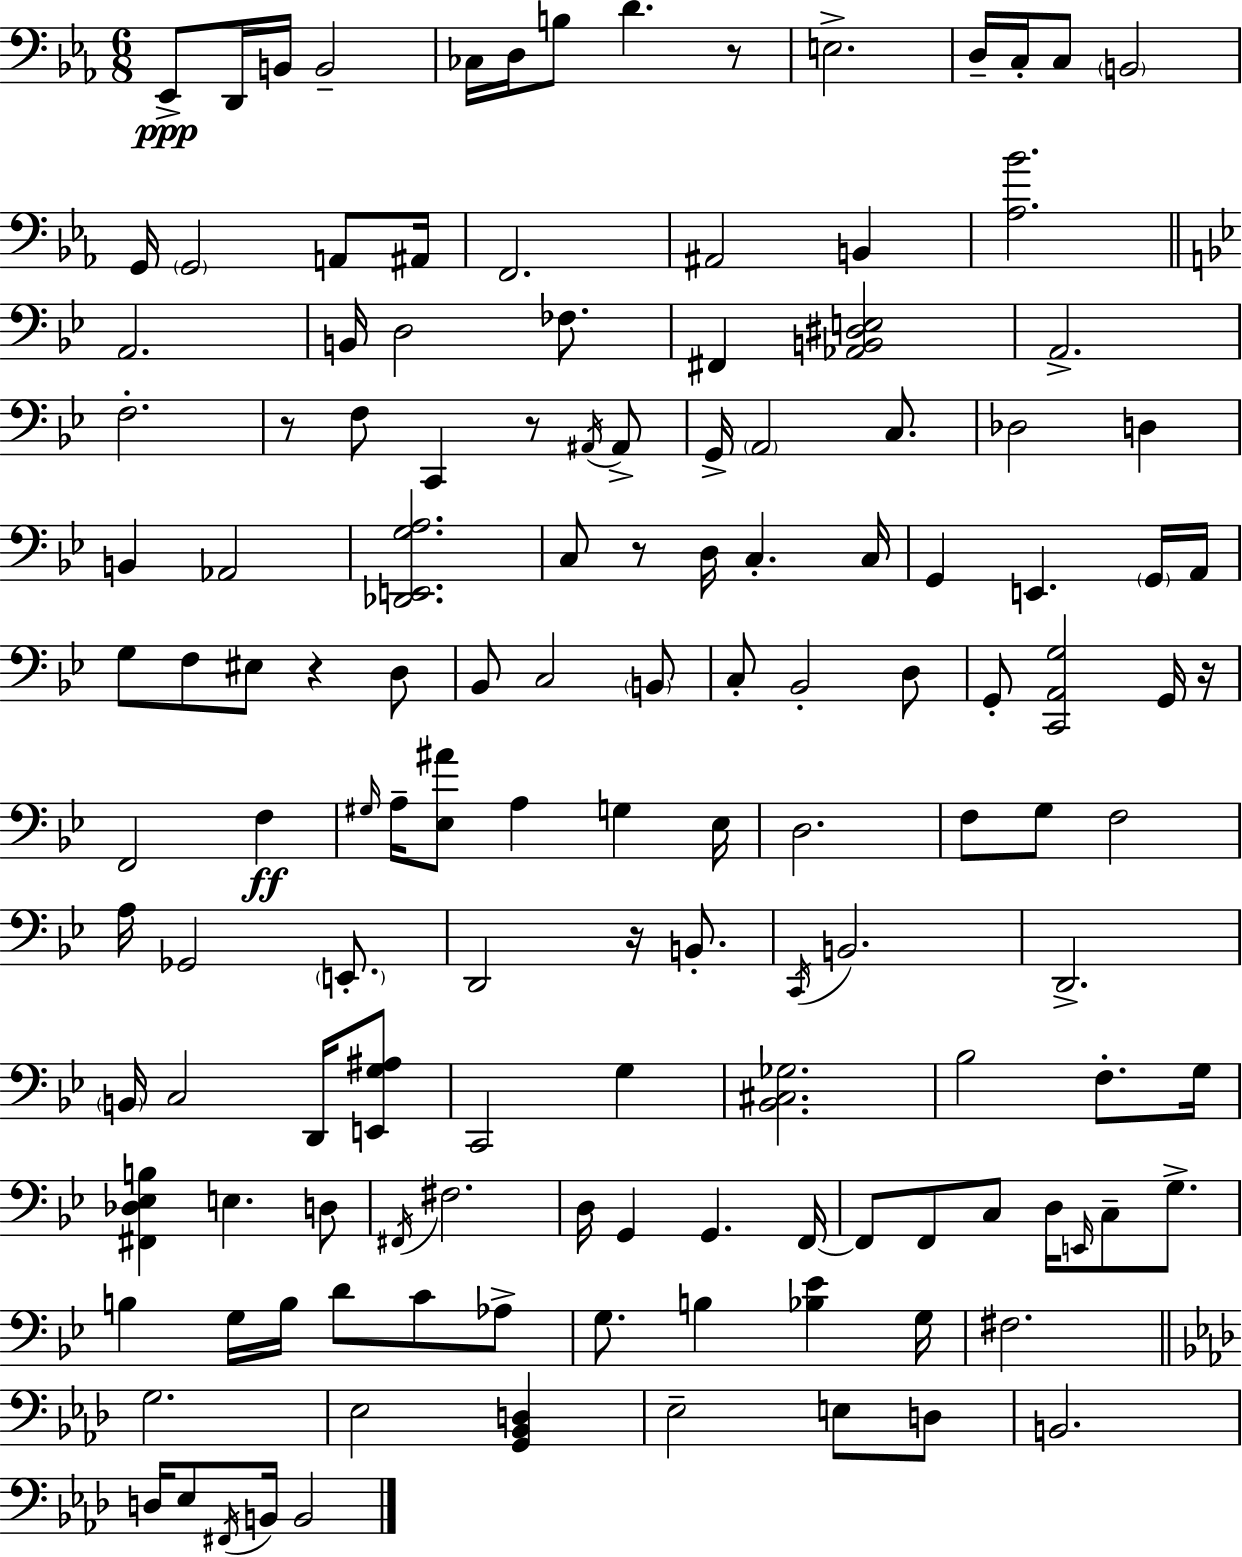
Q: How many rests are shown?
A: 7